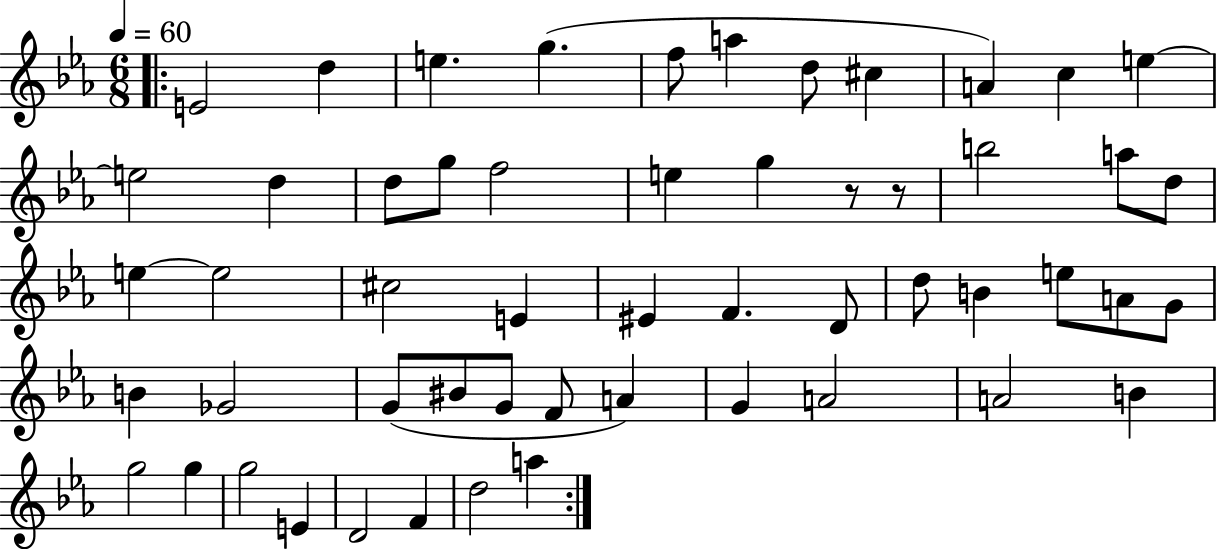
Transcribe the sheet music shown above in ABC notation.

X:1
T:
M:6/8
L:1/8
Q:1/4=60
K:Eb
|: =E4 d2 | =e3 (g3 | f =a2 d ^c2 | =A2) c2 =e2- |
=e4 d2 | d g f4 | =e2 g2 z z | =b4 =a d |
=e2- =e4 | ^c4 =E2 | ^E2 F3 D | d =B2 =e =A G |
=B2 _G4 | (G ^B G F =A2) | G2 =A4 | =A4 =B2 |
g4 g2 | g4 =E2 | D4 F2 | d4 =a2 :|